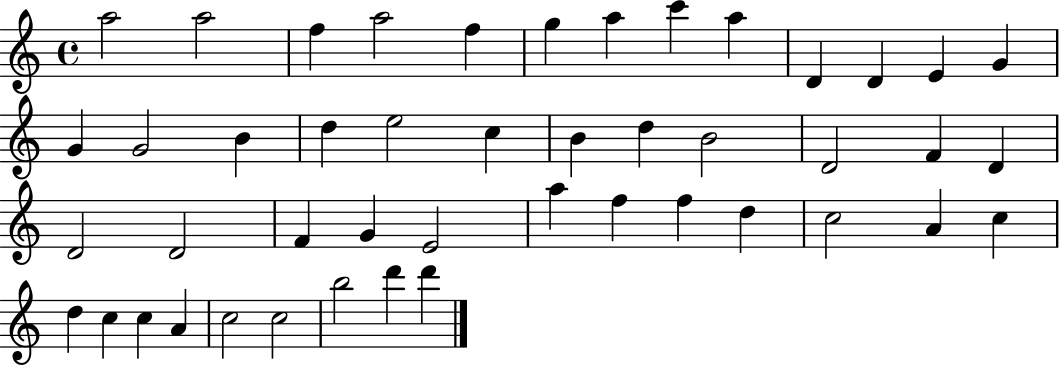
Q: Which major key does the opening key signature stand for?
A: C major